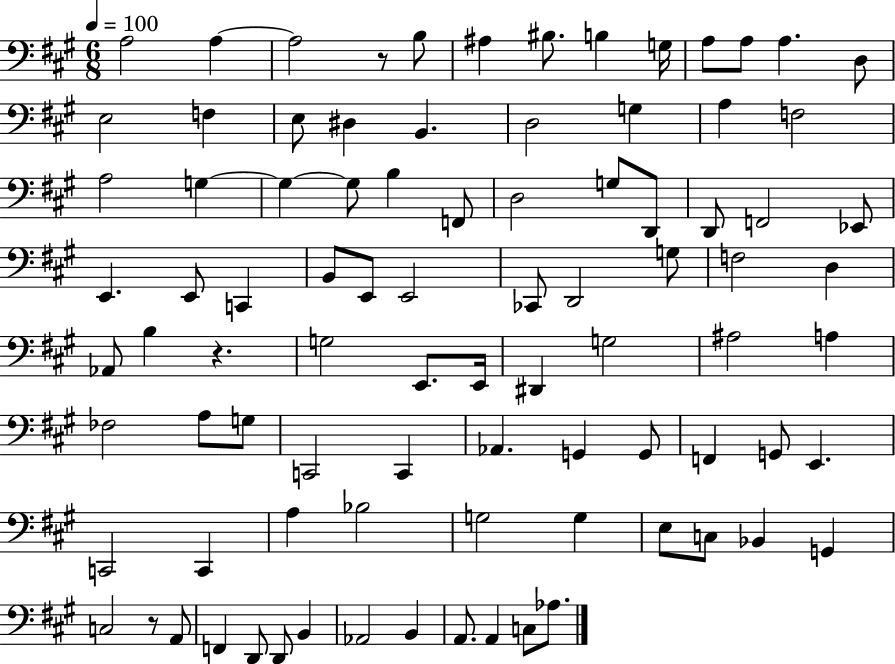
A3/h A3/q A3/h R/e B3/e A#3/q B#3/e. B3/q G3/s A3/e A3/e A3/q. D3/e E3/h F3/q E3/e D#3/q B2/q. D3/h G3/q A3/q F3/h A3/h G3/q G3/q G3/e B3/q F2/e D3/h G3/e D2/e D2/e F2/h Eb2/e E2/q. E2/e C2/q B2/e E2/e E2/h Cb2/e D2/h G3/e F3/h D3/q Ab2/e B3/q R/q. G3/h E2/e. E2/s D#2/q G3/h A#3/h A3/q Fb3/h A3/e G3/e C2/h C2/q Ab2/q. G2/q G2/e F2/q G2/e E2/q. C2/h C2/q A3/q Bb3/h G3/h G3/q E3/e C3/e Bb2/q G2/q C3/h R/e A2/e F2/q D2/e D2/e B2/q Ab2/h B2/q A2/e. A2/q C3/e Ab3/e.